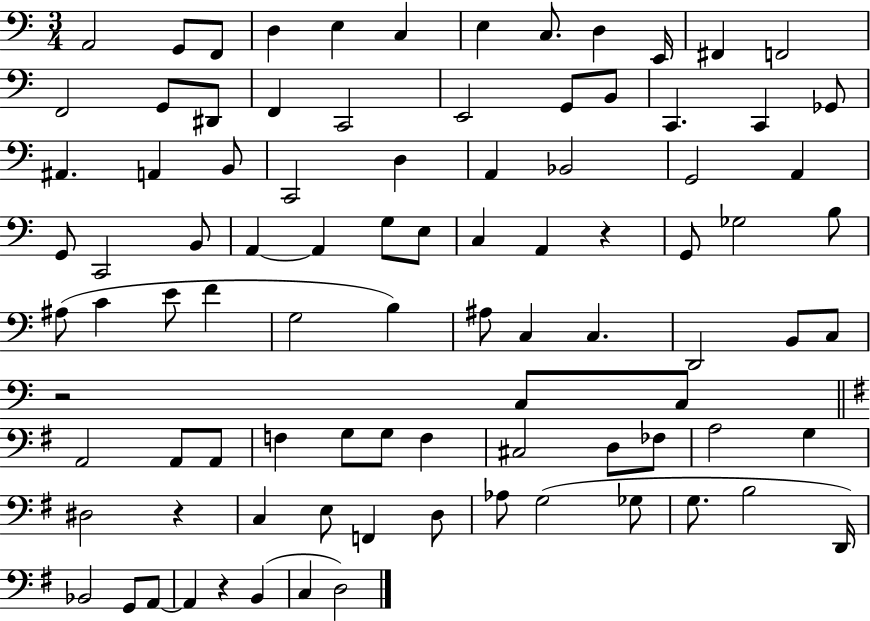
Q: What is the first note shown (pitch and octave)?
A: A2